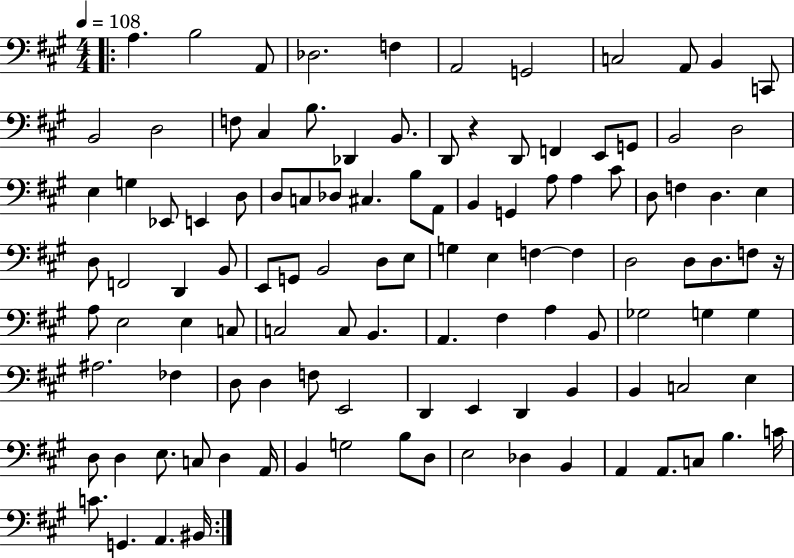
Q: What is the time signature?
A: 4/4